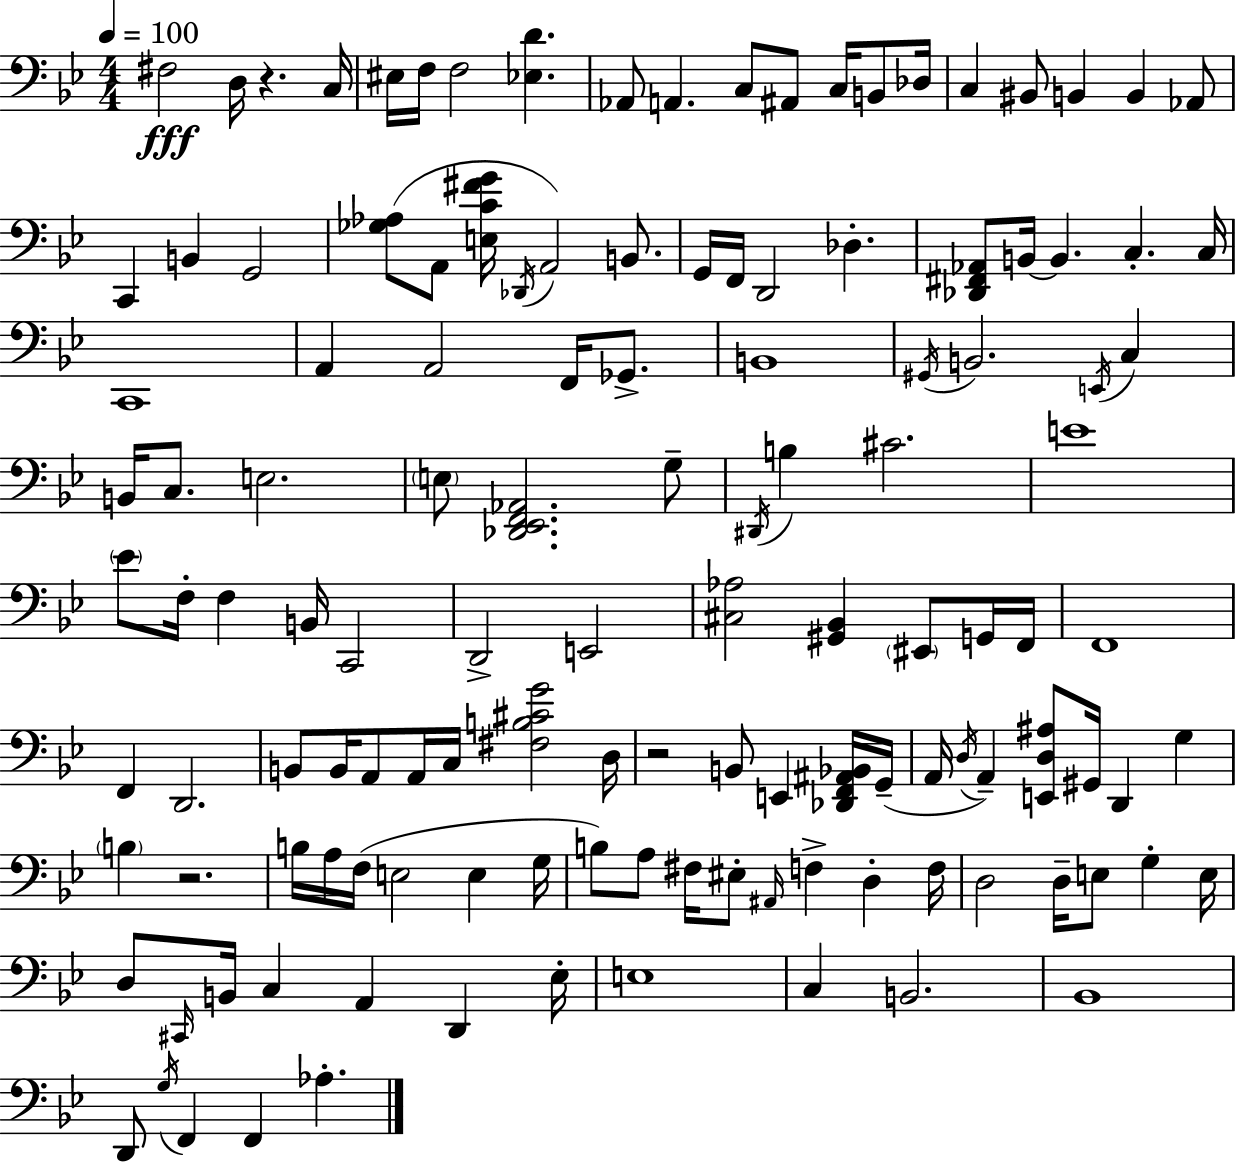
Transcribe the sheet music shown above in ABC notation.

X:1
T:
M:4/4
L:1/8
Q:1/4=100
K:Bb clef=bass
!fff!^F,4 D,/2 z3 C,/2 | ^E,/2 F,/2 F,4 [_E,D]3 | _A,, =A,,3 C, ^A,, C,/2 =B,, _D,/2 | C,2 ^B,, =B,,2 =B,,2 _A,, |
C,,2 =B,,2 G,,4 | ([_G,_A,] =A,, [=E,C^F=G]/2 {/_D,,/2} =A,,4) =B,,3/2 | G,,/2 F,,/2 D,,4 ._D,3 | [_D,,^F,,_A,,] =B,,/2- =B,,3 .C,3 C,/2 |
C,,8 | A,,2 A,,4 F,,/2 !accent!_G,,3/2 | =B,,8 | {/^G,,/2} =B,,6 {/=E,,/2} C,2 |
=B,,/2 C,3/2 =E,6 | =E, [_D,,_E,,F,,_A,,]6 !tenuto!G, | {/^D,,/2} =B,2 ^C6 | =E8 |
E .F,/2 F,2 =B,,/2 C,,4 | !accent!D,,4 =E,,4 | [^C,_A,]4 [^G,,B,,]2 ^E,, =G,,/2 F,,/2 | F,,8 |
F,,2 D,,6 | =B,, =B,,/2 A,, A,,/2 C,/2 [^F,=B,^CG]4 D,/2 | z4 =B,, =E,,2 [_D,,F,,^A,,_B,,]/2 (!tenuto!G,,/2 | A,,/2 {/D,/2} !tenuto!A,,2) [=E,,D,^A,] ^G,,/2 D,,2 =G,2 |
=B,2 z6 | =B,/2 A,/2 (F,/2 =E,4 =E,2 G,/2 | =B,) A, ^F,/2 .^E, {^A,,/2} !accent!=F,2 .D,2 =F,/2 | D,4 !tenuto!D,/2 =E, .G,2 =E,/2 |
D, {^C,,/2} =B,,/2 =C,2 A,,2 D,,2 .E,/2 | =E,8 | C,2 =B,,6 | B,,8 |
D,, {/G,/2} F,,2 F,,2 ._A,3 |]